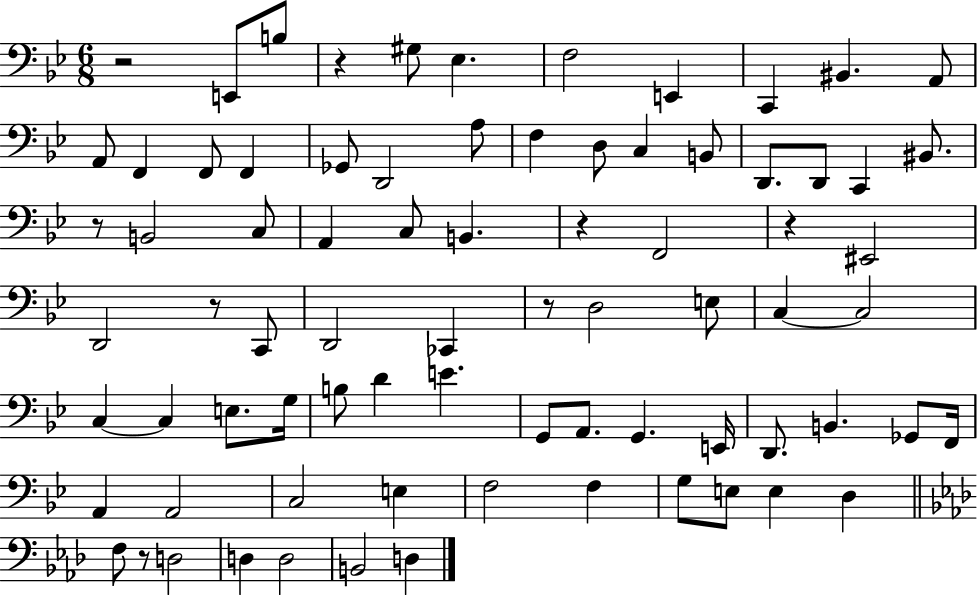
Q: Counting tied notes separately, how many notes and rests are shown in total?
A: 78